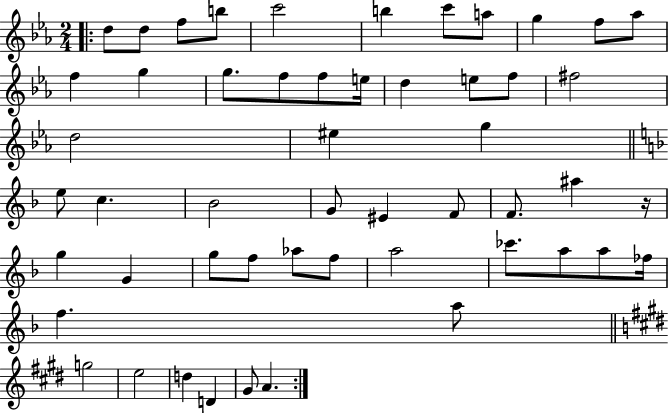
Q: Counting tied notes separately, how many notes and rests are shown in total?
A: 52